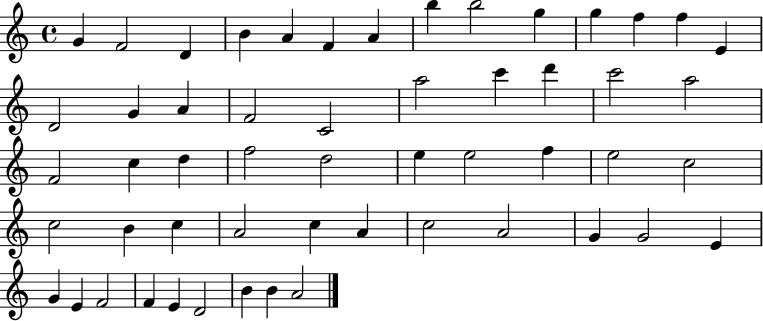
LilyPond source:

{
  \clef treble
  \time 4/4
  \defaultTimeSignature
  \key c \major
  g'4 f'2 d'4 | b'4 a'4 f'4 a'4 | b''4 b''2 g''4 | g''4 f''4 f''4 e'4 | \break d'2 g'4 a'4 | f'2 c'2 | a''2 c'''4 d'''4 | c'''2 a''2 | \break f'2 c''4 d''4 | f''2 d''2 | e''4 e''2 f''4 | e''2 c''2 | \break c''2 b'4 c''4 | a'2 c''4 a'4 | c''2 a'2 | g'4 g'2 e'4 | \break g'4 e'4 f'2 | f'4 e'4 d'2 | b'4 b'4 a'2 | \bar "|."
}